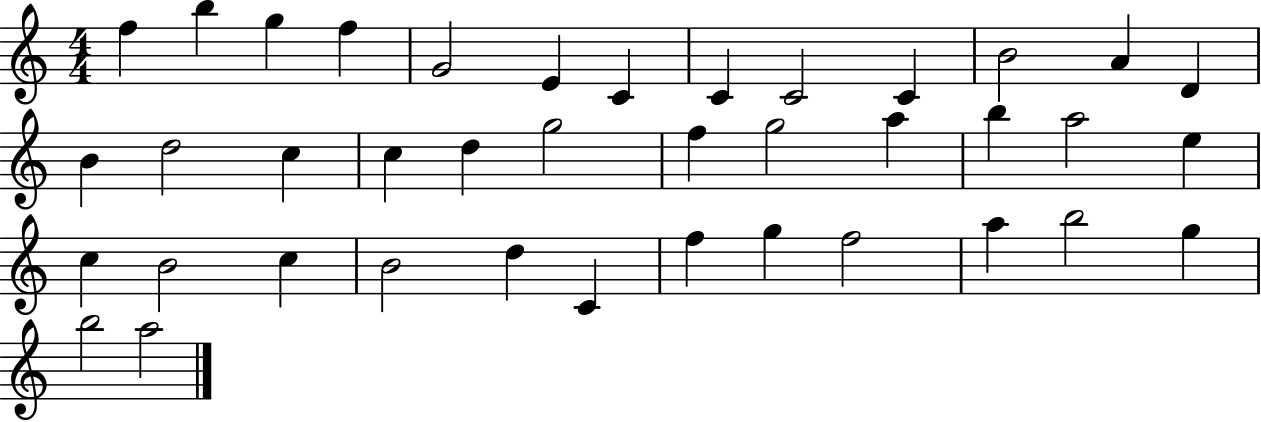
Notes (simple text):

F5/q B5/q G5/q F5/q G4/h E4/q C4/q C4/q C4/h C4/q B4/h A4/q D4/q B4/q D5/h C5/q C5/q D5/q G5/h F5/q G5/h A5/q B5/q A5/h E5/q C5/q B4/h C5/q B4/h D5/q C4/q F5/q G5/q F5/h A5/q B5/h G5/q B5/h A5/h